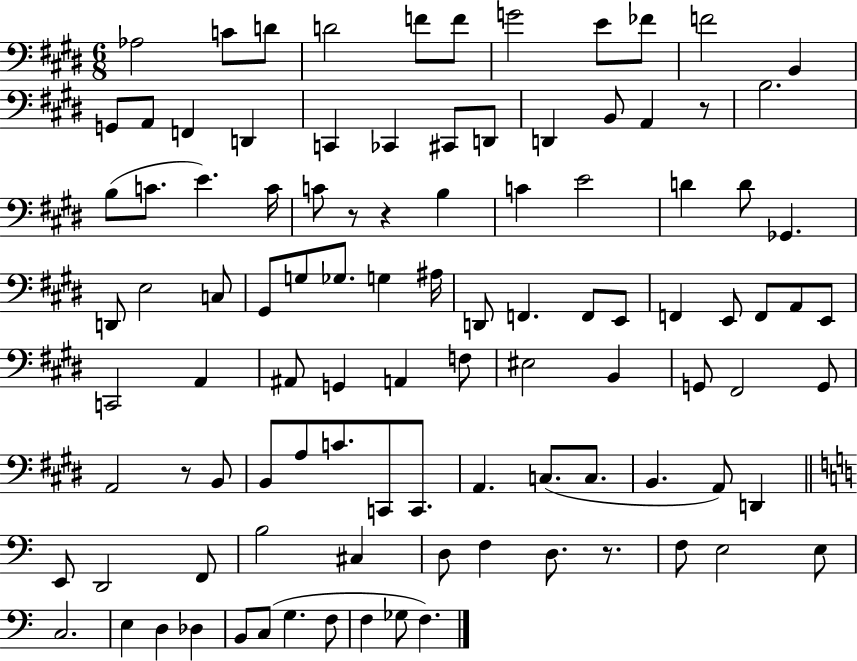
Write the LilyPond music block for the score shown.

{
  \clef bass
  \numericTimeSignature
  \time 6/8
  \key e \major
  aes2 c'8 d'8 | d'2 f'8 f'8 | g'2 e'8 fes'8 | f'2 b,4 | \break g,8 a,8 f,4 d,4 | c,4 ces,4 cis,8 d,8 | d,4 b,8 a,4 r8 | b2. | \break b8( c'8. e'4.) c'16 | c'8 r8 r4 b4 | c'4 e'2 | d'4 d'8 ges,4. | \break d,8 e2 c8 | gis,8 g8 ges8. g4 ais16 | d,8 f,4. f,8 e,8 | f,4 e,8 f,8 a,8 e,8 | \break c,2 a,4 | ais,8 g,4 a,4 f8 | eis2 b,4 | g,8 fis,2 g,8 | \break a,2 r8 b,8 | b,8 a8 c'8. c,8 c,8. | a,4. c8.( c8. | b,4. a,8) d,4 | \break \bar "||" \break \key a \minor e,8 d,2 f,8 | b2 cis4 | d8 f4 d8. r8. | f8 e2 e8 | \break c2. | e4 d4 des4 | b,8 c8( g4. f8 | f4 ges8 f4.) | \break \bar "|."
}